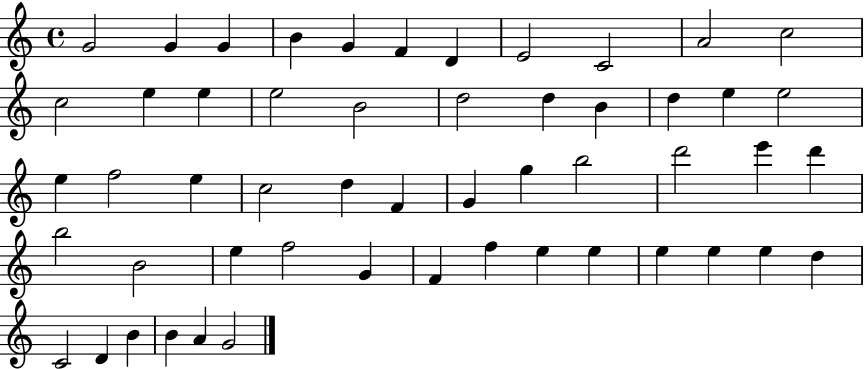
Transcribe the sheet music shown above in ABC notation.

X:1
T:
M:C
L:1/8
K:C
G4 G2 G2 | B2 G2 F2 D2 | E4 C4 | A4 c4 |
c4 e2 e2 | e4 B4 | d4 d2 B2 | d2 e2 e4 |
e2 f4 e2 | c4 d2 F2 | G2 g2 b4 | d'4 e'2 d'2 |
b4 B4 | e2 f4 G2 | F2 f2 e2 e2 | e2 e2 e2 d2 |
C4 D2 B2 | B2 A2 G4 |]